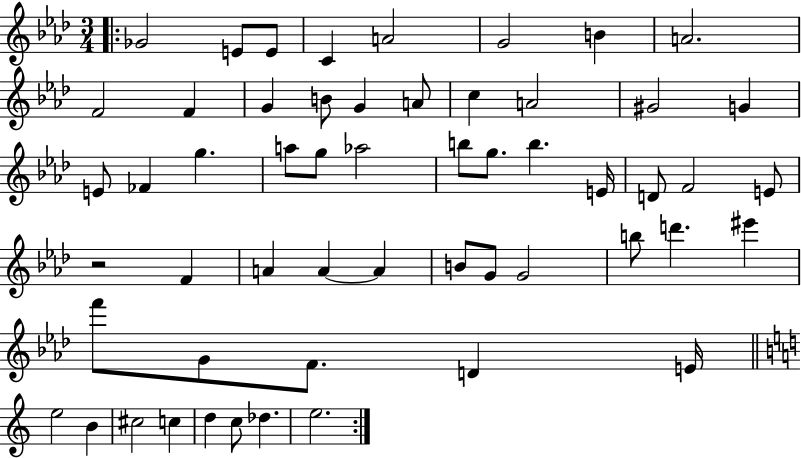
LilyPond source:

{
  \clef treble
  \numericTimeSignature
  \time 3/4
  \key aes \major
  \repeat volta 2 { \bar ".|:" ges'2 e'8 e'8 | c'4 a'2 | g'2 b'4 | a'2. | \break f'2 f'4 | g'4 b'8 g'4 a'8 | c''4 a'2 | gis'2 g'4 | \break e'8 fes'4 g''4. | a''8 g''8 aes''2 | b''8 g''8. b''4. e'16 | d'8 f'2 e'8 | \break r2 f'4 | a'4 a'4~ a'4 | b'8 g'8 g'2 | b''8 d'''4. eis'''4 | \break f'''8 g'8 f'8. d'4 e'16 | \bar "||" \break \key c \major e''2 b'4 | cis''2 c''4 | d''4 c''8 des''4. | e''2. | \break }
}